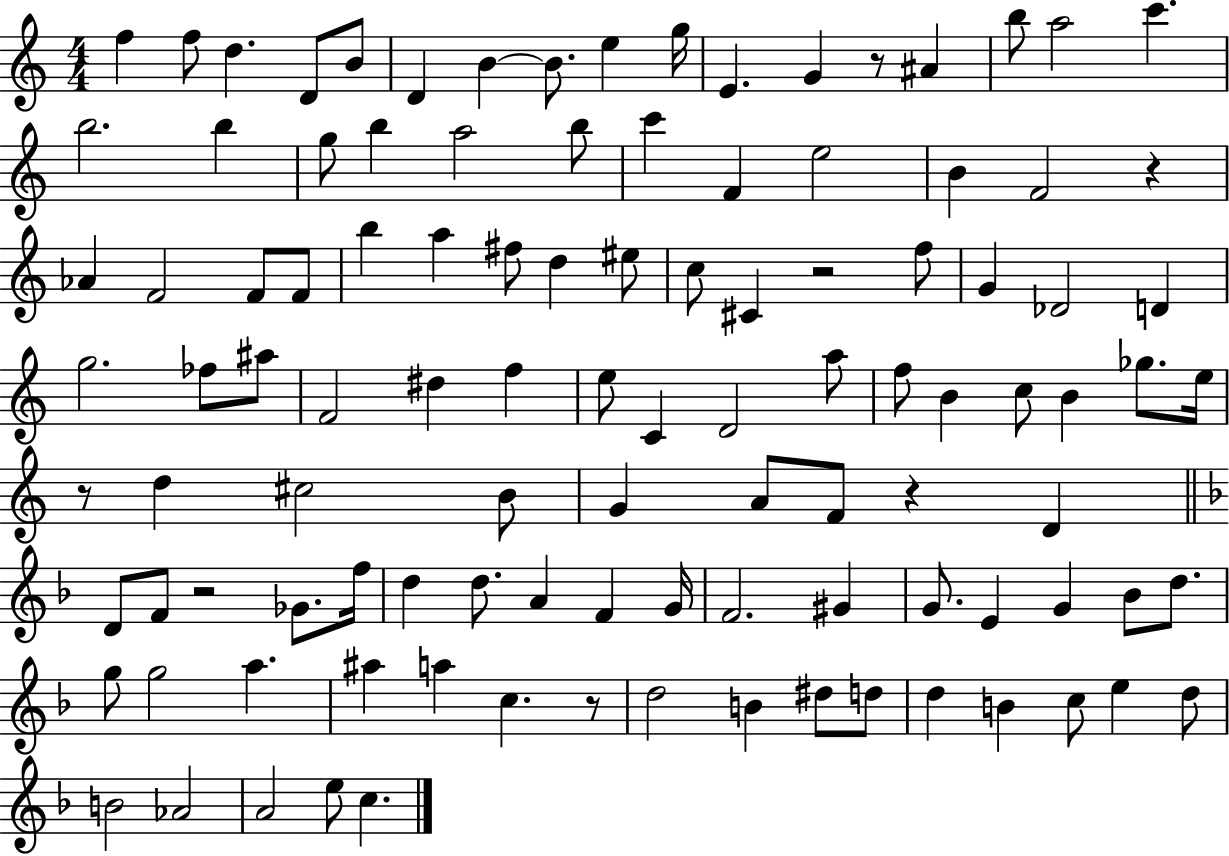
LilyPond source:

{
  \clef treble
  \numericTimeSignature
  \time 4/4
  \key c \major
  f''4 f''8 d''4. d'8 b'8 | d'4 b'4~ b'8. e''4 g''16 | e'4. g'4 r8 ais'4 | b''8 a''2 c'''4. | \break b''2. b''4 | g''8 b''4 a''2 b''8 | c'''4 f'4 e''2 | b'4 f'2 r4 | \break aes'4 f'2 f'8 f'8 | b''4 a''4 fis''8 d''4 eis''8 | c''8 cis'4 r2 f''8 | g'4 des'2 d'4 | \break g''2. fes''8 ais''8 | f'2 dis''4 f''4 | e''8 c'4 d'2 a''8 | f''8 b'4 c''8 b'4 ges''8. e''16 | \break r8 d''4 cis''2 b'8 | g'4 a'8 f'8 r4 d'4 | \bar "||" \break \key f \major d'8 f'8 r2 ges'8. f''16 | d''4 d''8. a'4 f'4 g'16 | f'2. gis'4 | g'8. e'4 g'4 bes'8 d''8. | \break g''8 g''2 a''4. | ais''4 a''4 c''4. r8 | d''2 b'4 dis''8 d''8 | d''4 b'4 c''8 e''4 d''8 | \break b'2 aes'2 | a'2 e''8 c''4. | \bar "|."
}